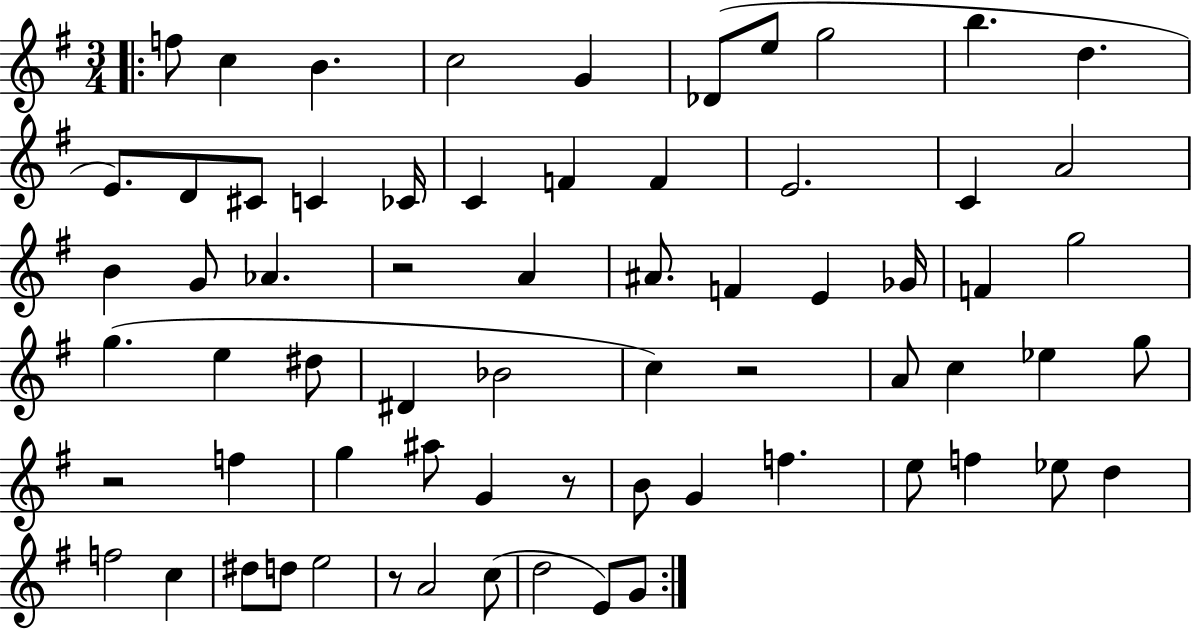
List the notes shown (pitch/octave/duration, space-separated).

F5/e C5/q B4/q. C5/h G4/q Db4/e E5/e G5/h B5/q. D5/q. E4/e. D4/e C#4/e C4/q Cb4/s C4/q F4/q F4/q E4/h. C4/q A4/h B4/q G4/e Ab4/q. R/h A4/q A#4/e. F4/q E4/q Gb4/s F4/q G5/h G5/q. E5/q D#5/e D#4/q Bb4/h C5/q R/h A4/e C5/q Eb5/q G5/e R/h F5/q G5/q A#5/e G4/q R/e B4/e G4/q F5/q. E5/e F5/q Eb5/e D5/q F5/h C5/q D#5/e D5/e E5/h R/e A4/h C5/e D5/h E4/e G4/e